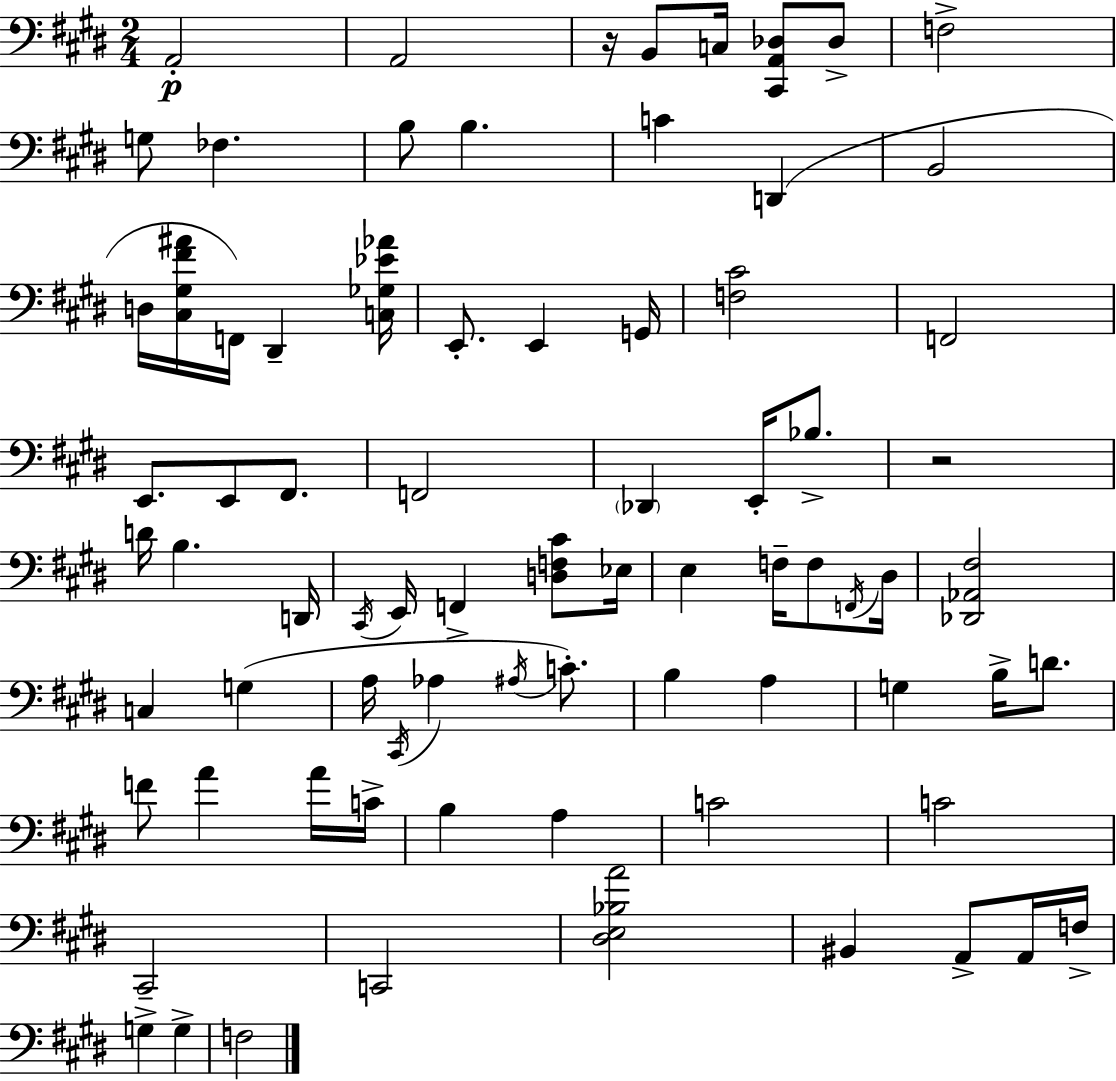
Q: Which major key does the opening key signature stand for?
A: E major